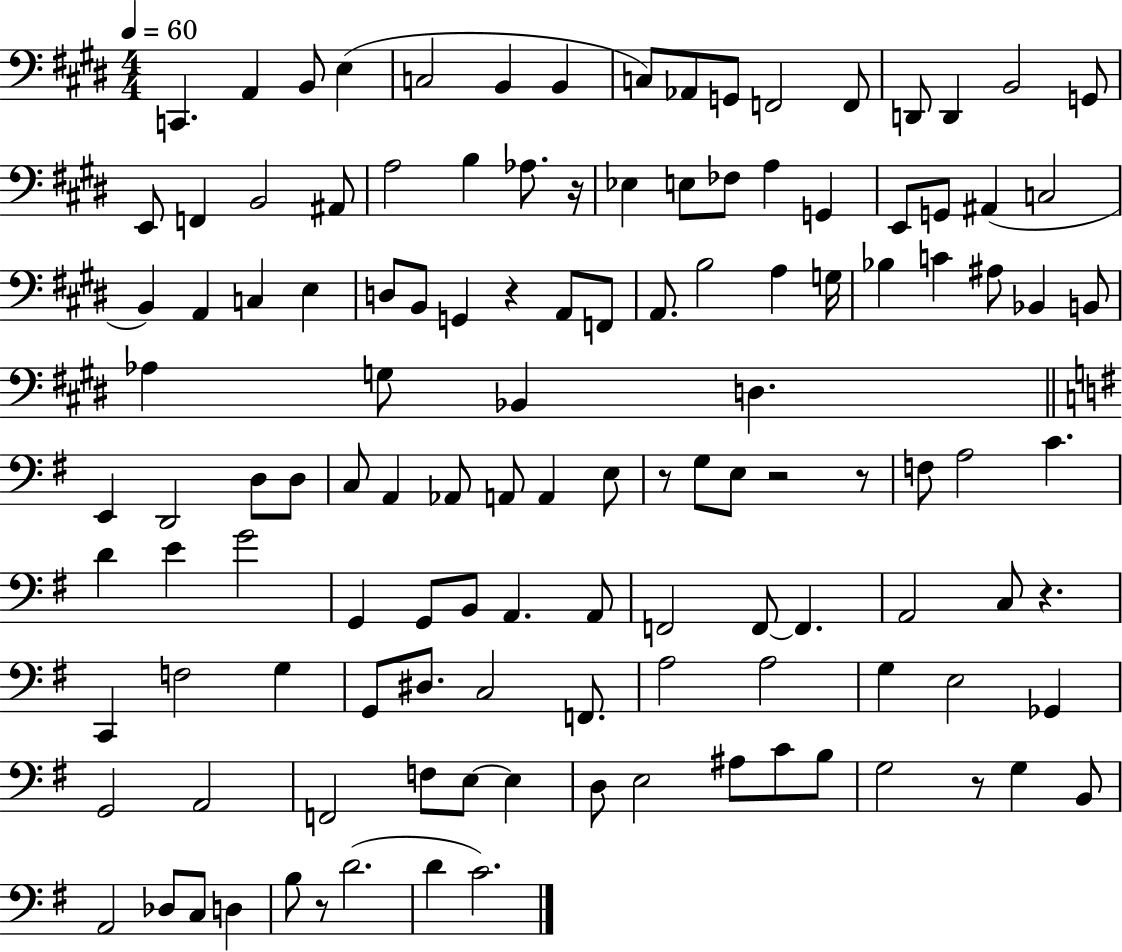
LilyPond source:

{
  \clef bass
  \numericTimeSignature
  \time 4/4
  \key e \major
  \tempo 4 = 60
  c,4. a,4 b,8 e4( | c2 b,4 b,4 | c8) aes,8 g,8 f,2 f,8 | d,8 d,4 b,2 g,8 | \break e,8 f,4 b,2 ais,8 | a2 b4 aes8. r16 | ees4 e8 fes8 a4 g,4 | e,8 g,8 ais,4( c2 | \break b,4) a,4 c4 e4 | d8 b,8 g,4 r4 a,8 f,8 | a,8. b2 a4 g16 | bes4 c'4 ais8 bes,4 b,8 | \break aes4 g8 bes,4 d4. | \bar "||" \break \key e \minor e,4 d,2 d8 d8 | c8 a,4 aes,8 a,8 a,4 e8 | r8 g8 e8 r2 r8 | f8 a2 c'4. | \break d'4 e'4 g'2 | g,4 g,8 b,8 a,4. a,8 | f,2 f,8~ f,4. | a,2 c8 r4. | \break c,4 f2 g4 | g,8 dis8. c2 f,8. | a2 a2 | g4 e2 ges,4 | \break g,2 a,2 | f,2 f8 e8~ e4 | d8 e2 ais8 c'8 b8 | g2 r8 g4 b,8 | \break a,2 des8 c8 d4 | b8 r8 d'2.( | d'4 c'2.) | \bar "|."
}